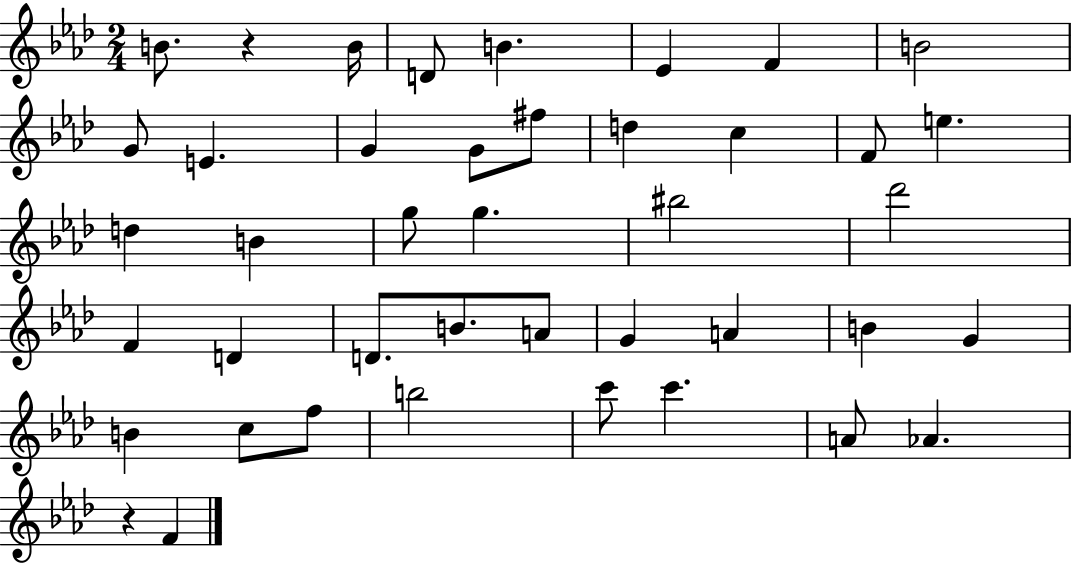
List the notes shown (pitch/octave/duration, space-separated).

B4/e. R/q B4/s D4/e B4/q. Eb4/q F4/q B4/h G4/e E4/q. G4/q G4/e F#5/e D5/q C5/q F4/e E5/q. D5/q B4/q G5/e G5/q. B#5/h Db6/h F4/q D4/q D4/e. B4/e. A4/e G4/q A4/q B4/q G4/q B4/q C5/e F5/e B5/h C6/e C6/q. A4/e Ab4/q. R/q F4/q